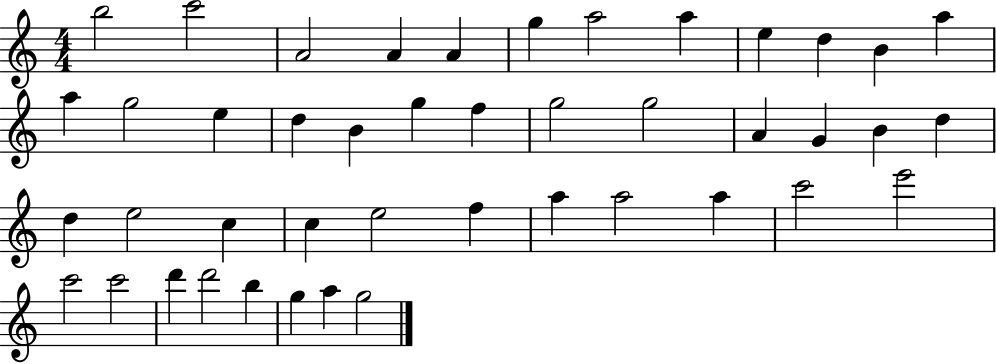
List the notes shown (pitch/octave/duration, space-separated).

B5/h C6/h A4/h A4/q A4/q G5/q A5/h A5/q E5/q D5/q B4/q A5/q A5/q G5/h E5/q D5/q B4/q G5/q F5/q G5/h G5/h A4/q G4/q B4/q D5/q D5/q E5/h C5/q C5/q E5/h F5/q A5/q A5/h A5/q C6/h E6/h C6/h C6/h D6/q D6/h B5/q G5/q A5/q G5/h